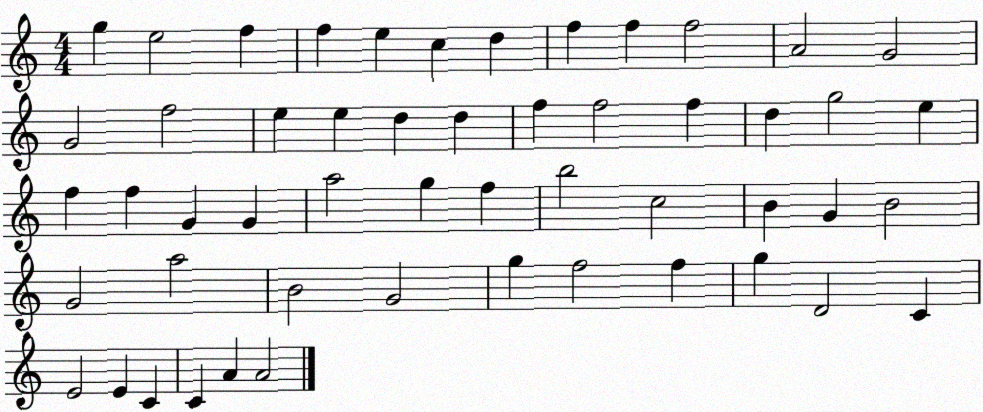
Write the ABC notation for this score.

X:1
T:
M:4/4
L:1/8
K:C
g2 e4 f2 | f2 e2 c2 d2 | f2 f2 f4 | A4 G4 |
G4 f4 | e2 e2 d2 d2 | f2 f4 f2 | d2 g4 e2 |
f2 f2 G2 G2 | a4 g2 f2 | b4 c4 | B2 G2 B4 |
G4 a4 | B4 G4 | g2 f4 f2 | g2 D4 C2 |
E4 E2 C2 | C2 A2 A4 |]